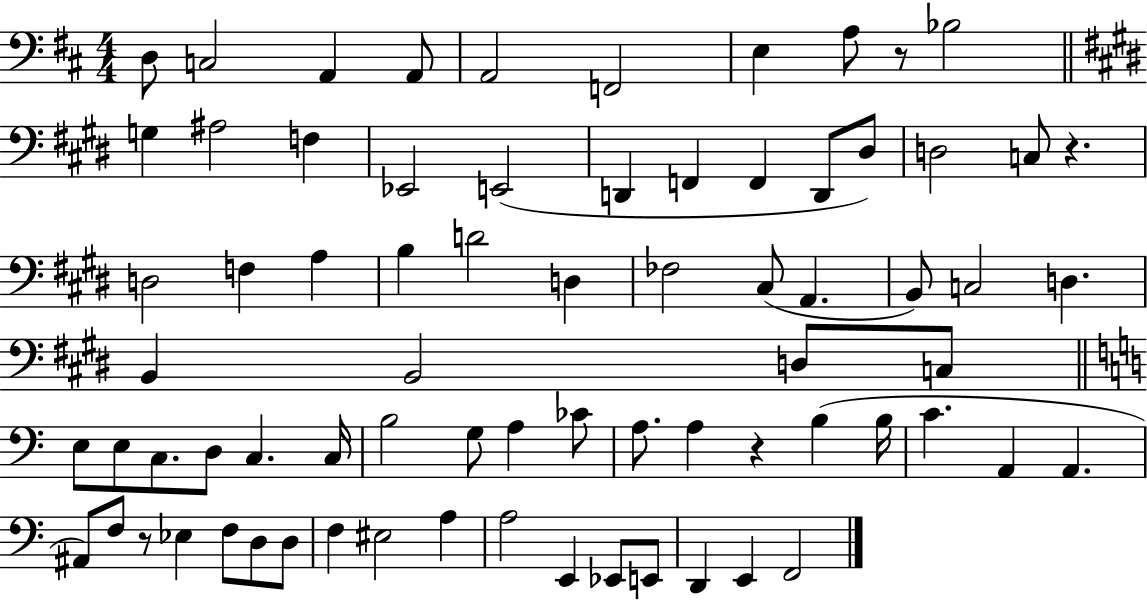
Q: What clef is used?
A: bass